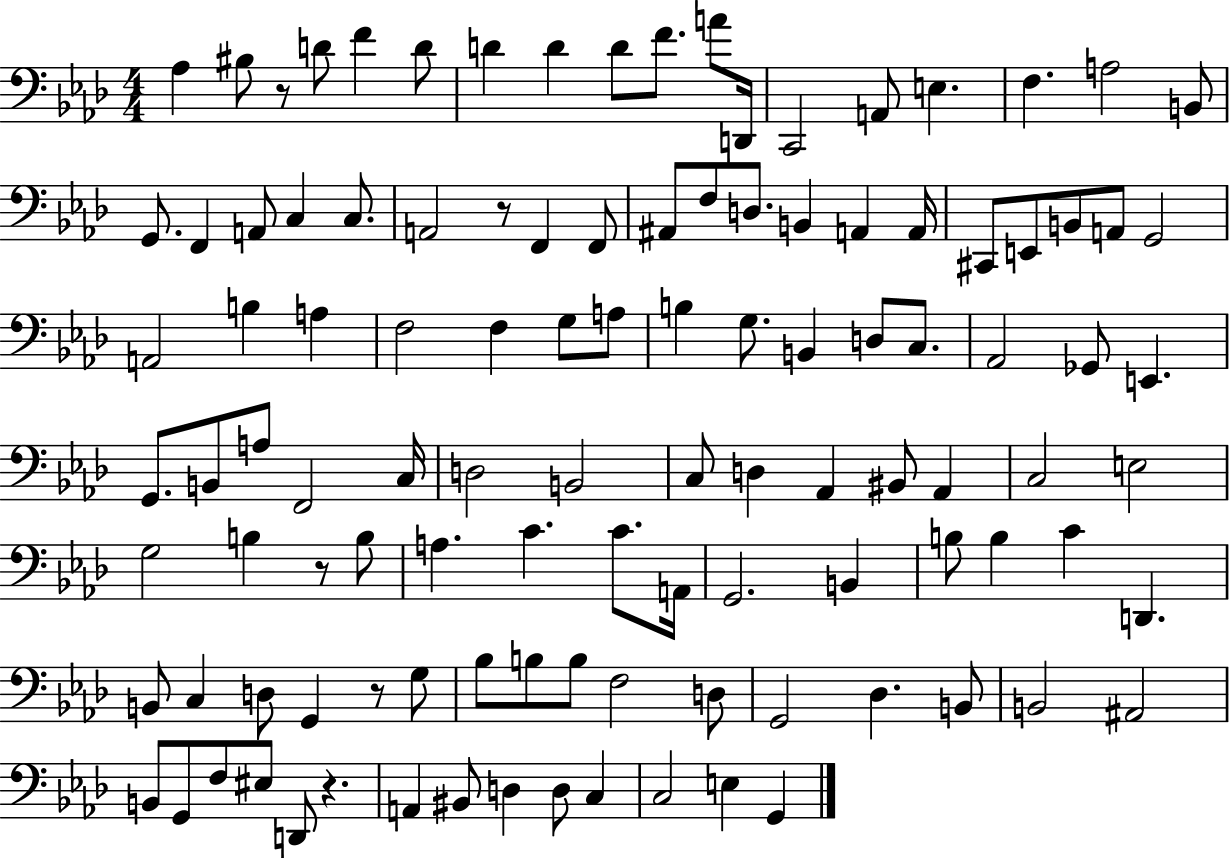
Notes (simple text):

Ab3/q B#3/e R/e D4/e F4/q D4/e D4/q D4/q D4/e F4/e. A4/e D2/s C2/h A2/e E3/q. F3/q. A3/h B2/e G2/e. F2/q A2/e C3/q C3/e. A2/h R/e F2/q F2/e A#2/e F3/e D3/e. B2/q A2/q A2/s C#2/e E2/e B2/e A2/e G2/h A2/h B3/q A3/q F3/h F3/q G3/e A3/e B3/q G3/e. B2/q D3/e C3/e. Ab2/h Gb2/e E2/q. G2/e. B2/e A3/e F2/h C3/s D3/h B2/h C3/e D3/q Ab2/q B#2/e Ab2/q C3/h E3/h G3/h B3/q R/e B3/e A3/q. C4/q. C4/e. A2/s G2/h. B2/q B3/e B3/q C4/q D2/q. B2/e C3/q D3/e G2/q R/e G3/e Bb3/e B3/e B3/e F3/h D3/e G2/h Db3/q. B2/e B2/h A#2/h B2/e G2/e F3/e E#3/e D2/e R/q. A2/q B#2/e D3/q D3/e C3/q C3/h E3/q G2/q